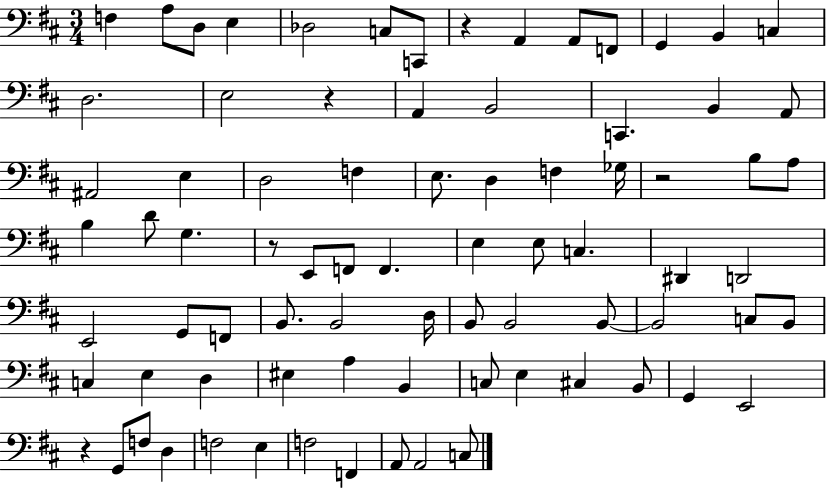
{
  \clef bass
  \numericTimeSignature
  \time 3/4
  \key d \major
  f4 a8 d8 e4 | des2 c8 c,8 | r4 a,4 a,8 f,8 | g,4 b,4 c4 | \break d2. | e2 r4 | a,4 b,2 | c,4. b,4 a,8 | \break ais,2 e4 | d2 f4 | e8. d4 f4 ges16 | r2 b8 a8 | \break b4 d'8 g4. | r8 e,8 f,8 f,4. | e4 e8 c4. | dis,4 d,2 | \break e,2 g,8 f,8 | b,8. b,2 d16 | b,8 b,2 b,8~ | b,2 c8 b,8 | \break c4 e4 d4 | eis4 a4 b,4 | c8 e4 cis4 b,8 | g,4 e,2 | \break r4 g,8 f8 d4 | f2 e4 | f2 f,4 | a,8 a,2 c8 | \break \bar "|."
}